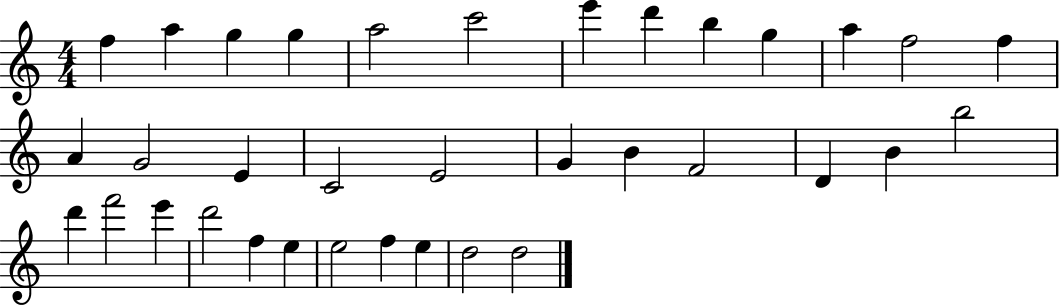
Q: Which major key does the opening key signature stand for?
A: C major